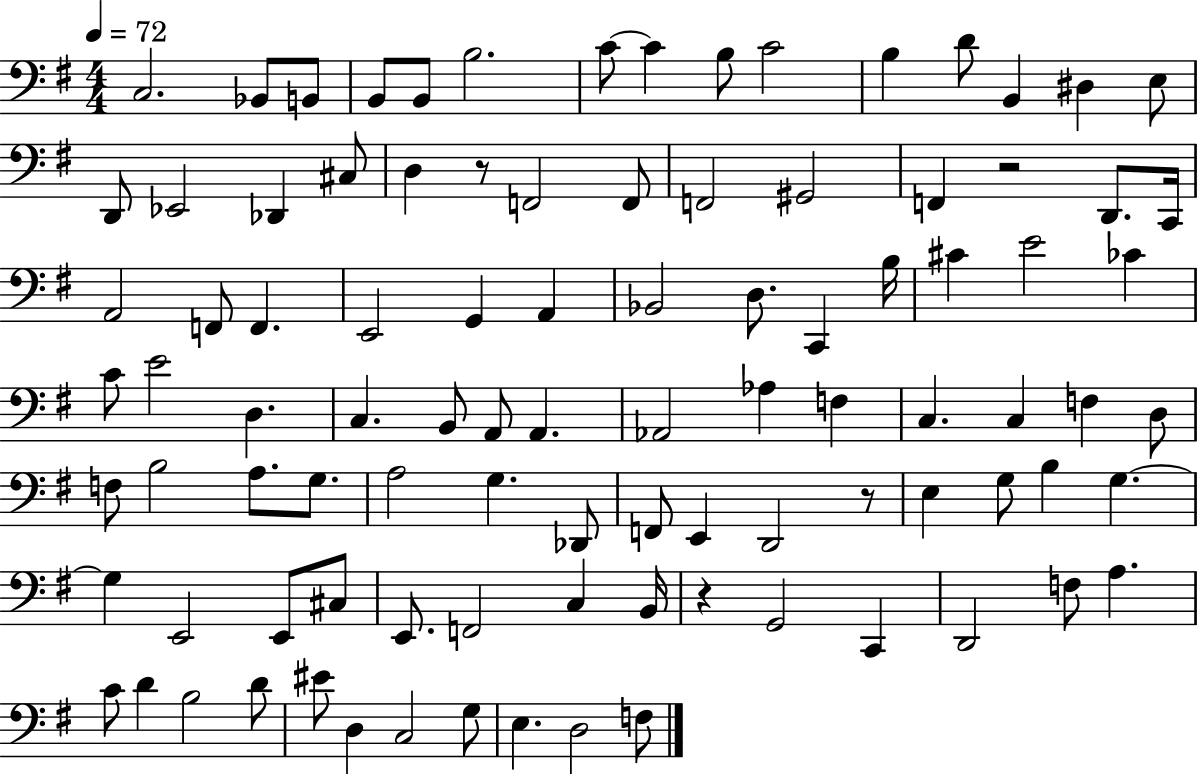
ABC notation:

X:1
T:
M:4/4
L:1/8
Q:1/4=72
K:G clef=bass
C,6 _B,, =B,, | B,, B,, B,6 | C- C2 B, C4 | B,2 D B,,2 ^D,2 E, |
D,, _E,,4 _D,,2 ^C, | D,2 z =F,,4 =F,, | =F,,4 ^G,,4 | =F,,2 z4 D,,3/2 C,,/2 |
A,,4 =F,, =F,,3 | E,,4 G,,2 A,,2 | _B,,4 D,3/2 C,,2 =B,/2 | ^C2 E4 _C2 |
C E4 D,3 | C,3 B,, A,, A,,3 | _A,,4 _A,2 =F,2 | C,3 C,2 =F,2 D, |
=F, B,4 A,3/2 G,3/2 | A,4 G,3 _D,, | =F,, E,,2 D,,4 z | E,2 G, B,2 G,3- |
G,2 E,,4 E,, ^C, | E,,3/2 =F,,4 C,2 B,,/2 | z2 G,,4 C,,2 | D,,4 =F, A,3 |
C D2 B,4 D | ^E D,2 C,4 G, | E,3 D,4 =F, |]